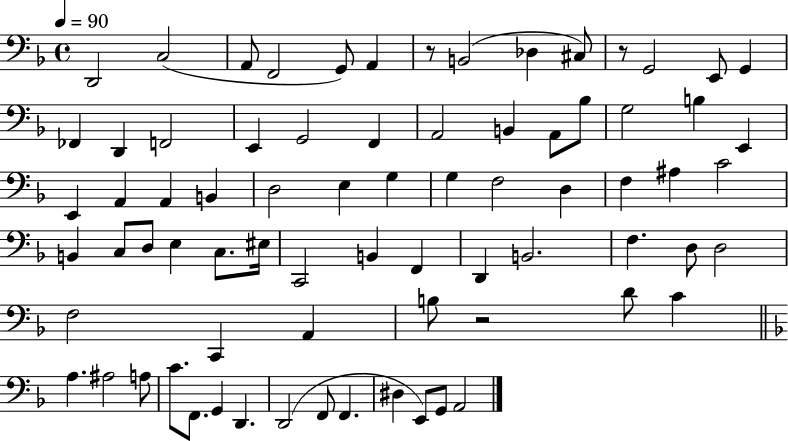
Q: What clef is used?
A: bass